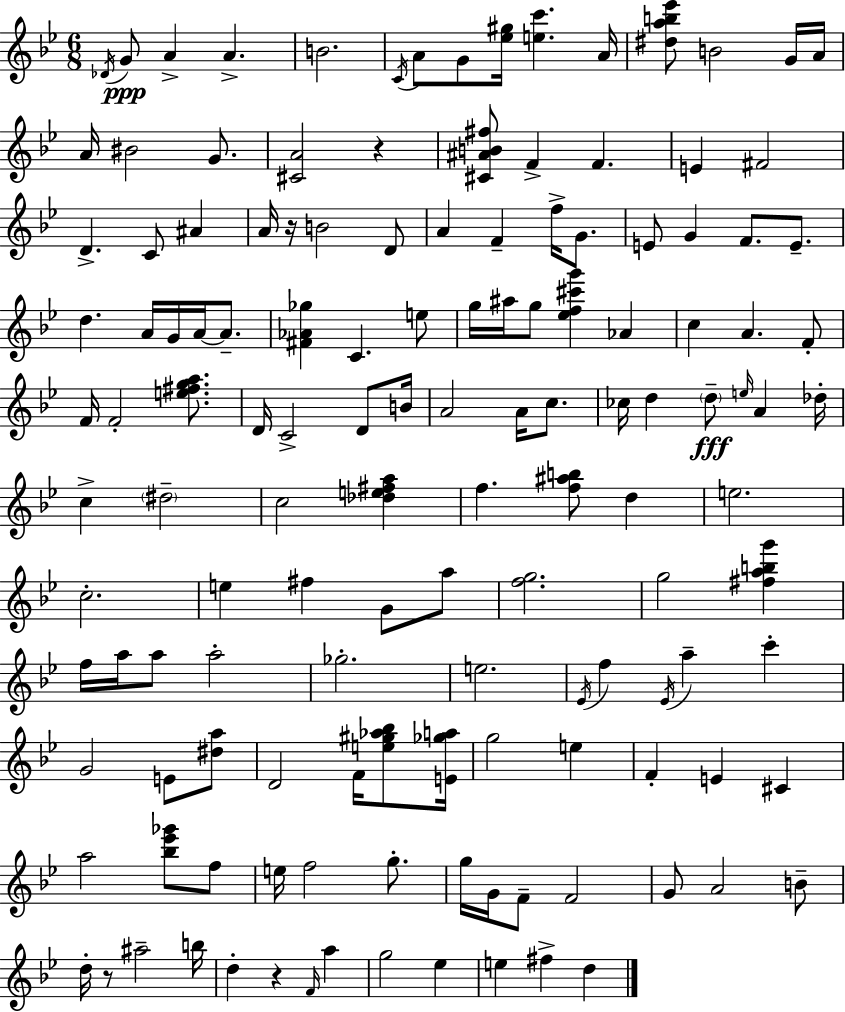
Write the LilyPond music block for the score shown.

{
  \clef treble
  \numericTimeSignature
  \time 6/8
  \key bes \major
  \acciaccatura { des'16 }\ppp g'8 a'4-> a'4.-> | b'2. | \acciaccatura { c'16 } a'8 g'8 <ees'' gis''>16 <e'' c'''>4. a'16 | <dis'' a'' b'' ees'''>8 b'2 g'16 a'16 | \break a'16 bis'2 g'8. | <cis' a'>2 r4 | <cis' ais' b' fis''>8 f'4-> f'4. | e'4 fis'2 | \break d'4.-> c'8 ais'4 | a'16 r16 b'2 d'8 | a'4 f'4-- f''16-> g'8. | e'8 g'4 f'8. e'8.-- | \break d''4. a'16 g'16 a'16~ a'8.-- | <fis' aes' ges''>4 c'4. e''8 | g''16 ais''16 g''8 <ees'' f'' cis''' g'''>4 aes'4 | c''4 a'4. f'8-. | \break f'16 f'2-. <e'' fis'' g'' a''>8. | d'16 c'2-> d'8 b'16 | a'2 a'16 c''8. | ces''16 d''4 \parenthesize d''8--\fff \grace { e''16 } a'4 des''16-. | \break c''4-> \parenthesize dis''2-- | c''2 <des'' e'' fis'' a''>4 | f''4. <f'' ais'' b''>8 d''4 | e''2. | \break c''2.-. | e''4 fis''4 g'8 a''8 | <f'' g''>2. | g''2 <fis'' a'' b'' g'''>4 | \break f''16 a''16 a''8 a''2-. | ges''2.-. | e''2. | \acciaccatura { ees'16 } f''4 \acciaccatura { ees'16 } a''4-- c'''4-. | \break g'2 e'8 <dis'' a''>8 | d'2 f'16 <e'' gis'' aes'' bes''>8 <e' ges'' a''>16 | g''2 e''4 | f'4-. e'4 cis'4 | \break a''2 <bes'' ees''' ges'''>8 f''8 | e''16 f''2 g''8.-. | g''16 g'16 f'8-- f'2 | g'8 a'2 b'8-- | \break d''16-. r8 ais''2-- b''16 | d''4-. r4 \grace { f'16 } a''4 | g''2 ees''4 | e''4 fis''4-> d''4 | \break \bar "|."
}